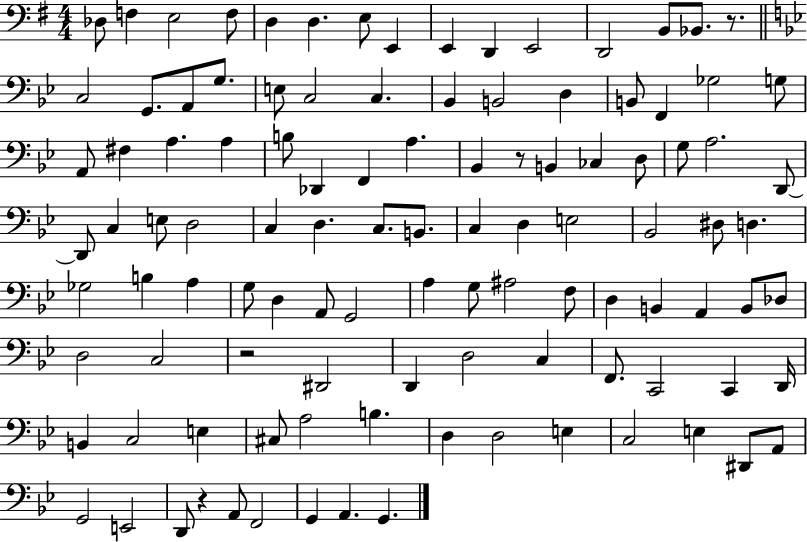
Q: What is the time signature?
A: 4/4